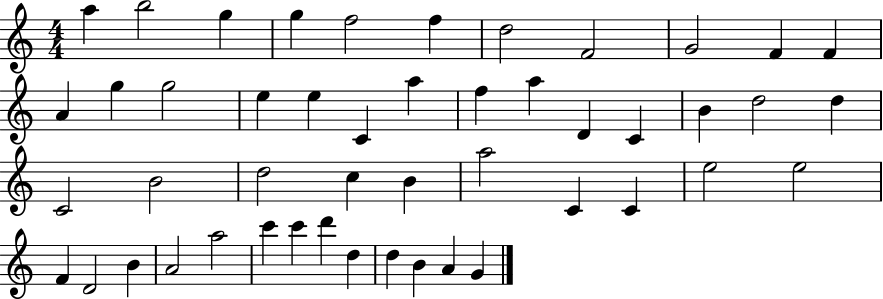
{
  \clef treble
  \numericTimeSignature
  \time 4/4
  \key c \major
  a''4 b''2 g''4 | g''4 f''2 f''4 | d''2 f'2 | g'2 f'4 f'4 | \break a'4 g''4 g''2 | e''4 e''4 c'4 a''4 | f''4 a''4 d'4 c'4 | b'4 d''2 d''4 | \break c'2 b'2 | d''2 c''4 b'4 | a''2 c'4 c'4 | e''2 e''2 | \break f'4 d'2 b'4 | a'2 a''2 | c'''4 c'''4 d'''4 d''4 | d''4 b'4 a'4 g'4 | \break \bar "|."
}